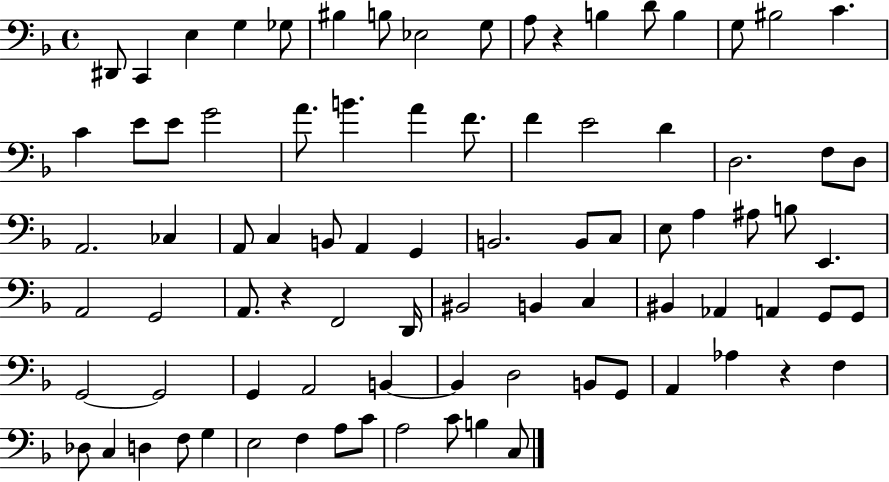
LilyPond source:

{
  \clef bass
  \time 4/4
  \defaultTimeSignature
  \key f \major
  dis,8 c,4 e4 g4 ges8 | bis4 b8 ees2 g8 | a8 r4 b4 d'8 b4 | g8 bis2 c'4. | \break c'4 e'8 e'8 g'2 | a'8. b'4. a'4 f'8. | f'4 e'2 d'4 | d2. f8 d8 | \break a,2. ces4 | a,8 c4 b,8 a,4 g,4 | b,2. b,8 c8 | e8 a4 ais8 b8 e,4. | \break a,2 g,2 | a,8. r4 f,2 d,16 | bis,2 b,4 c4 | bis,4 aes,4 a,4 g,8 g,8 | \break g,2~ g,2 | g,4 a,2 b,4~ | b,4 d2 b,8 g,8 | a,4 aes4 r4 f4 | \break des8 c4 d4 f8 g4 | e2 f4 a8 c'8 | a2 c'8 b4 c8 | \bar "|."
}